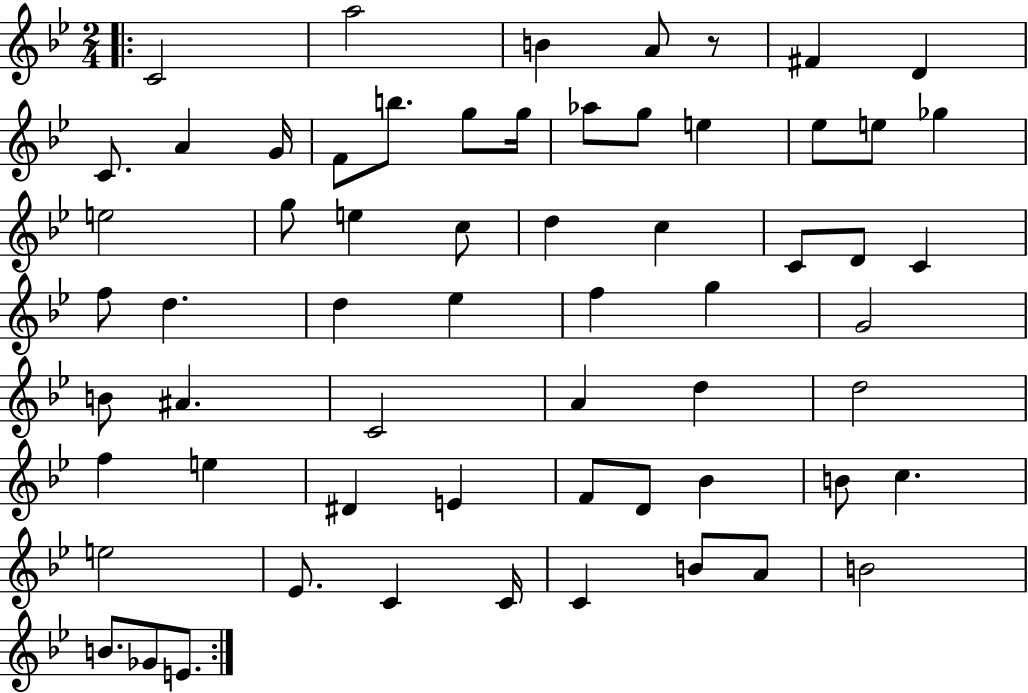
X:1
T:
M:2/4
L:1/8
K:Bb
|: C4 | a4 | =B2 A z | ^F2 D2 |
C3/2 A2 G/2 | F =b3/2 g g/2 | _a g =e2 | e =e _g2 |
=e4 | g =e2 c | d2 c2 | C D C2 |
f d3 | d2 e2 | f2 g2 | G4 |
=B ^A3 | C4 | A2 d2 | d4 |
f2 =e2 | ^D2 =E2 | F D B2 | =B c3 |
=e4 | E3/2 C2 C/2 | C2 =B A | =B4 |
=B3/2 _G =E3/2 :|